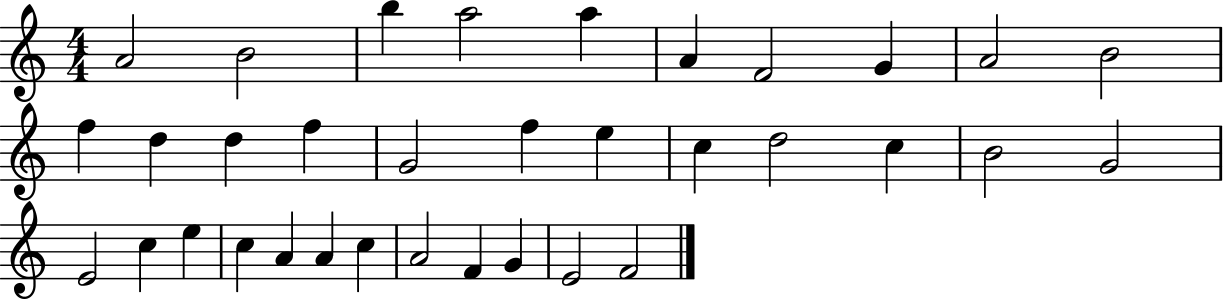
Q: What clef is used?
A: treble